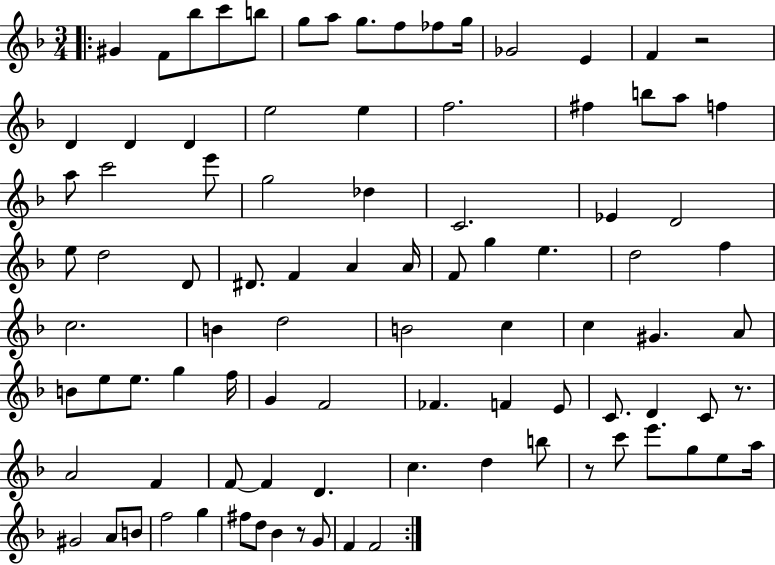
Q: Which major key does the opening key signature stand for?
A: F major